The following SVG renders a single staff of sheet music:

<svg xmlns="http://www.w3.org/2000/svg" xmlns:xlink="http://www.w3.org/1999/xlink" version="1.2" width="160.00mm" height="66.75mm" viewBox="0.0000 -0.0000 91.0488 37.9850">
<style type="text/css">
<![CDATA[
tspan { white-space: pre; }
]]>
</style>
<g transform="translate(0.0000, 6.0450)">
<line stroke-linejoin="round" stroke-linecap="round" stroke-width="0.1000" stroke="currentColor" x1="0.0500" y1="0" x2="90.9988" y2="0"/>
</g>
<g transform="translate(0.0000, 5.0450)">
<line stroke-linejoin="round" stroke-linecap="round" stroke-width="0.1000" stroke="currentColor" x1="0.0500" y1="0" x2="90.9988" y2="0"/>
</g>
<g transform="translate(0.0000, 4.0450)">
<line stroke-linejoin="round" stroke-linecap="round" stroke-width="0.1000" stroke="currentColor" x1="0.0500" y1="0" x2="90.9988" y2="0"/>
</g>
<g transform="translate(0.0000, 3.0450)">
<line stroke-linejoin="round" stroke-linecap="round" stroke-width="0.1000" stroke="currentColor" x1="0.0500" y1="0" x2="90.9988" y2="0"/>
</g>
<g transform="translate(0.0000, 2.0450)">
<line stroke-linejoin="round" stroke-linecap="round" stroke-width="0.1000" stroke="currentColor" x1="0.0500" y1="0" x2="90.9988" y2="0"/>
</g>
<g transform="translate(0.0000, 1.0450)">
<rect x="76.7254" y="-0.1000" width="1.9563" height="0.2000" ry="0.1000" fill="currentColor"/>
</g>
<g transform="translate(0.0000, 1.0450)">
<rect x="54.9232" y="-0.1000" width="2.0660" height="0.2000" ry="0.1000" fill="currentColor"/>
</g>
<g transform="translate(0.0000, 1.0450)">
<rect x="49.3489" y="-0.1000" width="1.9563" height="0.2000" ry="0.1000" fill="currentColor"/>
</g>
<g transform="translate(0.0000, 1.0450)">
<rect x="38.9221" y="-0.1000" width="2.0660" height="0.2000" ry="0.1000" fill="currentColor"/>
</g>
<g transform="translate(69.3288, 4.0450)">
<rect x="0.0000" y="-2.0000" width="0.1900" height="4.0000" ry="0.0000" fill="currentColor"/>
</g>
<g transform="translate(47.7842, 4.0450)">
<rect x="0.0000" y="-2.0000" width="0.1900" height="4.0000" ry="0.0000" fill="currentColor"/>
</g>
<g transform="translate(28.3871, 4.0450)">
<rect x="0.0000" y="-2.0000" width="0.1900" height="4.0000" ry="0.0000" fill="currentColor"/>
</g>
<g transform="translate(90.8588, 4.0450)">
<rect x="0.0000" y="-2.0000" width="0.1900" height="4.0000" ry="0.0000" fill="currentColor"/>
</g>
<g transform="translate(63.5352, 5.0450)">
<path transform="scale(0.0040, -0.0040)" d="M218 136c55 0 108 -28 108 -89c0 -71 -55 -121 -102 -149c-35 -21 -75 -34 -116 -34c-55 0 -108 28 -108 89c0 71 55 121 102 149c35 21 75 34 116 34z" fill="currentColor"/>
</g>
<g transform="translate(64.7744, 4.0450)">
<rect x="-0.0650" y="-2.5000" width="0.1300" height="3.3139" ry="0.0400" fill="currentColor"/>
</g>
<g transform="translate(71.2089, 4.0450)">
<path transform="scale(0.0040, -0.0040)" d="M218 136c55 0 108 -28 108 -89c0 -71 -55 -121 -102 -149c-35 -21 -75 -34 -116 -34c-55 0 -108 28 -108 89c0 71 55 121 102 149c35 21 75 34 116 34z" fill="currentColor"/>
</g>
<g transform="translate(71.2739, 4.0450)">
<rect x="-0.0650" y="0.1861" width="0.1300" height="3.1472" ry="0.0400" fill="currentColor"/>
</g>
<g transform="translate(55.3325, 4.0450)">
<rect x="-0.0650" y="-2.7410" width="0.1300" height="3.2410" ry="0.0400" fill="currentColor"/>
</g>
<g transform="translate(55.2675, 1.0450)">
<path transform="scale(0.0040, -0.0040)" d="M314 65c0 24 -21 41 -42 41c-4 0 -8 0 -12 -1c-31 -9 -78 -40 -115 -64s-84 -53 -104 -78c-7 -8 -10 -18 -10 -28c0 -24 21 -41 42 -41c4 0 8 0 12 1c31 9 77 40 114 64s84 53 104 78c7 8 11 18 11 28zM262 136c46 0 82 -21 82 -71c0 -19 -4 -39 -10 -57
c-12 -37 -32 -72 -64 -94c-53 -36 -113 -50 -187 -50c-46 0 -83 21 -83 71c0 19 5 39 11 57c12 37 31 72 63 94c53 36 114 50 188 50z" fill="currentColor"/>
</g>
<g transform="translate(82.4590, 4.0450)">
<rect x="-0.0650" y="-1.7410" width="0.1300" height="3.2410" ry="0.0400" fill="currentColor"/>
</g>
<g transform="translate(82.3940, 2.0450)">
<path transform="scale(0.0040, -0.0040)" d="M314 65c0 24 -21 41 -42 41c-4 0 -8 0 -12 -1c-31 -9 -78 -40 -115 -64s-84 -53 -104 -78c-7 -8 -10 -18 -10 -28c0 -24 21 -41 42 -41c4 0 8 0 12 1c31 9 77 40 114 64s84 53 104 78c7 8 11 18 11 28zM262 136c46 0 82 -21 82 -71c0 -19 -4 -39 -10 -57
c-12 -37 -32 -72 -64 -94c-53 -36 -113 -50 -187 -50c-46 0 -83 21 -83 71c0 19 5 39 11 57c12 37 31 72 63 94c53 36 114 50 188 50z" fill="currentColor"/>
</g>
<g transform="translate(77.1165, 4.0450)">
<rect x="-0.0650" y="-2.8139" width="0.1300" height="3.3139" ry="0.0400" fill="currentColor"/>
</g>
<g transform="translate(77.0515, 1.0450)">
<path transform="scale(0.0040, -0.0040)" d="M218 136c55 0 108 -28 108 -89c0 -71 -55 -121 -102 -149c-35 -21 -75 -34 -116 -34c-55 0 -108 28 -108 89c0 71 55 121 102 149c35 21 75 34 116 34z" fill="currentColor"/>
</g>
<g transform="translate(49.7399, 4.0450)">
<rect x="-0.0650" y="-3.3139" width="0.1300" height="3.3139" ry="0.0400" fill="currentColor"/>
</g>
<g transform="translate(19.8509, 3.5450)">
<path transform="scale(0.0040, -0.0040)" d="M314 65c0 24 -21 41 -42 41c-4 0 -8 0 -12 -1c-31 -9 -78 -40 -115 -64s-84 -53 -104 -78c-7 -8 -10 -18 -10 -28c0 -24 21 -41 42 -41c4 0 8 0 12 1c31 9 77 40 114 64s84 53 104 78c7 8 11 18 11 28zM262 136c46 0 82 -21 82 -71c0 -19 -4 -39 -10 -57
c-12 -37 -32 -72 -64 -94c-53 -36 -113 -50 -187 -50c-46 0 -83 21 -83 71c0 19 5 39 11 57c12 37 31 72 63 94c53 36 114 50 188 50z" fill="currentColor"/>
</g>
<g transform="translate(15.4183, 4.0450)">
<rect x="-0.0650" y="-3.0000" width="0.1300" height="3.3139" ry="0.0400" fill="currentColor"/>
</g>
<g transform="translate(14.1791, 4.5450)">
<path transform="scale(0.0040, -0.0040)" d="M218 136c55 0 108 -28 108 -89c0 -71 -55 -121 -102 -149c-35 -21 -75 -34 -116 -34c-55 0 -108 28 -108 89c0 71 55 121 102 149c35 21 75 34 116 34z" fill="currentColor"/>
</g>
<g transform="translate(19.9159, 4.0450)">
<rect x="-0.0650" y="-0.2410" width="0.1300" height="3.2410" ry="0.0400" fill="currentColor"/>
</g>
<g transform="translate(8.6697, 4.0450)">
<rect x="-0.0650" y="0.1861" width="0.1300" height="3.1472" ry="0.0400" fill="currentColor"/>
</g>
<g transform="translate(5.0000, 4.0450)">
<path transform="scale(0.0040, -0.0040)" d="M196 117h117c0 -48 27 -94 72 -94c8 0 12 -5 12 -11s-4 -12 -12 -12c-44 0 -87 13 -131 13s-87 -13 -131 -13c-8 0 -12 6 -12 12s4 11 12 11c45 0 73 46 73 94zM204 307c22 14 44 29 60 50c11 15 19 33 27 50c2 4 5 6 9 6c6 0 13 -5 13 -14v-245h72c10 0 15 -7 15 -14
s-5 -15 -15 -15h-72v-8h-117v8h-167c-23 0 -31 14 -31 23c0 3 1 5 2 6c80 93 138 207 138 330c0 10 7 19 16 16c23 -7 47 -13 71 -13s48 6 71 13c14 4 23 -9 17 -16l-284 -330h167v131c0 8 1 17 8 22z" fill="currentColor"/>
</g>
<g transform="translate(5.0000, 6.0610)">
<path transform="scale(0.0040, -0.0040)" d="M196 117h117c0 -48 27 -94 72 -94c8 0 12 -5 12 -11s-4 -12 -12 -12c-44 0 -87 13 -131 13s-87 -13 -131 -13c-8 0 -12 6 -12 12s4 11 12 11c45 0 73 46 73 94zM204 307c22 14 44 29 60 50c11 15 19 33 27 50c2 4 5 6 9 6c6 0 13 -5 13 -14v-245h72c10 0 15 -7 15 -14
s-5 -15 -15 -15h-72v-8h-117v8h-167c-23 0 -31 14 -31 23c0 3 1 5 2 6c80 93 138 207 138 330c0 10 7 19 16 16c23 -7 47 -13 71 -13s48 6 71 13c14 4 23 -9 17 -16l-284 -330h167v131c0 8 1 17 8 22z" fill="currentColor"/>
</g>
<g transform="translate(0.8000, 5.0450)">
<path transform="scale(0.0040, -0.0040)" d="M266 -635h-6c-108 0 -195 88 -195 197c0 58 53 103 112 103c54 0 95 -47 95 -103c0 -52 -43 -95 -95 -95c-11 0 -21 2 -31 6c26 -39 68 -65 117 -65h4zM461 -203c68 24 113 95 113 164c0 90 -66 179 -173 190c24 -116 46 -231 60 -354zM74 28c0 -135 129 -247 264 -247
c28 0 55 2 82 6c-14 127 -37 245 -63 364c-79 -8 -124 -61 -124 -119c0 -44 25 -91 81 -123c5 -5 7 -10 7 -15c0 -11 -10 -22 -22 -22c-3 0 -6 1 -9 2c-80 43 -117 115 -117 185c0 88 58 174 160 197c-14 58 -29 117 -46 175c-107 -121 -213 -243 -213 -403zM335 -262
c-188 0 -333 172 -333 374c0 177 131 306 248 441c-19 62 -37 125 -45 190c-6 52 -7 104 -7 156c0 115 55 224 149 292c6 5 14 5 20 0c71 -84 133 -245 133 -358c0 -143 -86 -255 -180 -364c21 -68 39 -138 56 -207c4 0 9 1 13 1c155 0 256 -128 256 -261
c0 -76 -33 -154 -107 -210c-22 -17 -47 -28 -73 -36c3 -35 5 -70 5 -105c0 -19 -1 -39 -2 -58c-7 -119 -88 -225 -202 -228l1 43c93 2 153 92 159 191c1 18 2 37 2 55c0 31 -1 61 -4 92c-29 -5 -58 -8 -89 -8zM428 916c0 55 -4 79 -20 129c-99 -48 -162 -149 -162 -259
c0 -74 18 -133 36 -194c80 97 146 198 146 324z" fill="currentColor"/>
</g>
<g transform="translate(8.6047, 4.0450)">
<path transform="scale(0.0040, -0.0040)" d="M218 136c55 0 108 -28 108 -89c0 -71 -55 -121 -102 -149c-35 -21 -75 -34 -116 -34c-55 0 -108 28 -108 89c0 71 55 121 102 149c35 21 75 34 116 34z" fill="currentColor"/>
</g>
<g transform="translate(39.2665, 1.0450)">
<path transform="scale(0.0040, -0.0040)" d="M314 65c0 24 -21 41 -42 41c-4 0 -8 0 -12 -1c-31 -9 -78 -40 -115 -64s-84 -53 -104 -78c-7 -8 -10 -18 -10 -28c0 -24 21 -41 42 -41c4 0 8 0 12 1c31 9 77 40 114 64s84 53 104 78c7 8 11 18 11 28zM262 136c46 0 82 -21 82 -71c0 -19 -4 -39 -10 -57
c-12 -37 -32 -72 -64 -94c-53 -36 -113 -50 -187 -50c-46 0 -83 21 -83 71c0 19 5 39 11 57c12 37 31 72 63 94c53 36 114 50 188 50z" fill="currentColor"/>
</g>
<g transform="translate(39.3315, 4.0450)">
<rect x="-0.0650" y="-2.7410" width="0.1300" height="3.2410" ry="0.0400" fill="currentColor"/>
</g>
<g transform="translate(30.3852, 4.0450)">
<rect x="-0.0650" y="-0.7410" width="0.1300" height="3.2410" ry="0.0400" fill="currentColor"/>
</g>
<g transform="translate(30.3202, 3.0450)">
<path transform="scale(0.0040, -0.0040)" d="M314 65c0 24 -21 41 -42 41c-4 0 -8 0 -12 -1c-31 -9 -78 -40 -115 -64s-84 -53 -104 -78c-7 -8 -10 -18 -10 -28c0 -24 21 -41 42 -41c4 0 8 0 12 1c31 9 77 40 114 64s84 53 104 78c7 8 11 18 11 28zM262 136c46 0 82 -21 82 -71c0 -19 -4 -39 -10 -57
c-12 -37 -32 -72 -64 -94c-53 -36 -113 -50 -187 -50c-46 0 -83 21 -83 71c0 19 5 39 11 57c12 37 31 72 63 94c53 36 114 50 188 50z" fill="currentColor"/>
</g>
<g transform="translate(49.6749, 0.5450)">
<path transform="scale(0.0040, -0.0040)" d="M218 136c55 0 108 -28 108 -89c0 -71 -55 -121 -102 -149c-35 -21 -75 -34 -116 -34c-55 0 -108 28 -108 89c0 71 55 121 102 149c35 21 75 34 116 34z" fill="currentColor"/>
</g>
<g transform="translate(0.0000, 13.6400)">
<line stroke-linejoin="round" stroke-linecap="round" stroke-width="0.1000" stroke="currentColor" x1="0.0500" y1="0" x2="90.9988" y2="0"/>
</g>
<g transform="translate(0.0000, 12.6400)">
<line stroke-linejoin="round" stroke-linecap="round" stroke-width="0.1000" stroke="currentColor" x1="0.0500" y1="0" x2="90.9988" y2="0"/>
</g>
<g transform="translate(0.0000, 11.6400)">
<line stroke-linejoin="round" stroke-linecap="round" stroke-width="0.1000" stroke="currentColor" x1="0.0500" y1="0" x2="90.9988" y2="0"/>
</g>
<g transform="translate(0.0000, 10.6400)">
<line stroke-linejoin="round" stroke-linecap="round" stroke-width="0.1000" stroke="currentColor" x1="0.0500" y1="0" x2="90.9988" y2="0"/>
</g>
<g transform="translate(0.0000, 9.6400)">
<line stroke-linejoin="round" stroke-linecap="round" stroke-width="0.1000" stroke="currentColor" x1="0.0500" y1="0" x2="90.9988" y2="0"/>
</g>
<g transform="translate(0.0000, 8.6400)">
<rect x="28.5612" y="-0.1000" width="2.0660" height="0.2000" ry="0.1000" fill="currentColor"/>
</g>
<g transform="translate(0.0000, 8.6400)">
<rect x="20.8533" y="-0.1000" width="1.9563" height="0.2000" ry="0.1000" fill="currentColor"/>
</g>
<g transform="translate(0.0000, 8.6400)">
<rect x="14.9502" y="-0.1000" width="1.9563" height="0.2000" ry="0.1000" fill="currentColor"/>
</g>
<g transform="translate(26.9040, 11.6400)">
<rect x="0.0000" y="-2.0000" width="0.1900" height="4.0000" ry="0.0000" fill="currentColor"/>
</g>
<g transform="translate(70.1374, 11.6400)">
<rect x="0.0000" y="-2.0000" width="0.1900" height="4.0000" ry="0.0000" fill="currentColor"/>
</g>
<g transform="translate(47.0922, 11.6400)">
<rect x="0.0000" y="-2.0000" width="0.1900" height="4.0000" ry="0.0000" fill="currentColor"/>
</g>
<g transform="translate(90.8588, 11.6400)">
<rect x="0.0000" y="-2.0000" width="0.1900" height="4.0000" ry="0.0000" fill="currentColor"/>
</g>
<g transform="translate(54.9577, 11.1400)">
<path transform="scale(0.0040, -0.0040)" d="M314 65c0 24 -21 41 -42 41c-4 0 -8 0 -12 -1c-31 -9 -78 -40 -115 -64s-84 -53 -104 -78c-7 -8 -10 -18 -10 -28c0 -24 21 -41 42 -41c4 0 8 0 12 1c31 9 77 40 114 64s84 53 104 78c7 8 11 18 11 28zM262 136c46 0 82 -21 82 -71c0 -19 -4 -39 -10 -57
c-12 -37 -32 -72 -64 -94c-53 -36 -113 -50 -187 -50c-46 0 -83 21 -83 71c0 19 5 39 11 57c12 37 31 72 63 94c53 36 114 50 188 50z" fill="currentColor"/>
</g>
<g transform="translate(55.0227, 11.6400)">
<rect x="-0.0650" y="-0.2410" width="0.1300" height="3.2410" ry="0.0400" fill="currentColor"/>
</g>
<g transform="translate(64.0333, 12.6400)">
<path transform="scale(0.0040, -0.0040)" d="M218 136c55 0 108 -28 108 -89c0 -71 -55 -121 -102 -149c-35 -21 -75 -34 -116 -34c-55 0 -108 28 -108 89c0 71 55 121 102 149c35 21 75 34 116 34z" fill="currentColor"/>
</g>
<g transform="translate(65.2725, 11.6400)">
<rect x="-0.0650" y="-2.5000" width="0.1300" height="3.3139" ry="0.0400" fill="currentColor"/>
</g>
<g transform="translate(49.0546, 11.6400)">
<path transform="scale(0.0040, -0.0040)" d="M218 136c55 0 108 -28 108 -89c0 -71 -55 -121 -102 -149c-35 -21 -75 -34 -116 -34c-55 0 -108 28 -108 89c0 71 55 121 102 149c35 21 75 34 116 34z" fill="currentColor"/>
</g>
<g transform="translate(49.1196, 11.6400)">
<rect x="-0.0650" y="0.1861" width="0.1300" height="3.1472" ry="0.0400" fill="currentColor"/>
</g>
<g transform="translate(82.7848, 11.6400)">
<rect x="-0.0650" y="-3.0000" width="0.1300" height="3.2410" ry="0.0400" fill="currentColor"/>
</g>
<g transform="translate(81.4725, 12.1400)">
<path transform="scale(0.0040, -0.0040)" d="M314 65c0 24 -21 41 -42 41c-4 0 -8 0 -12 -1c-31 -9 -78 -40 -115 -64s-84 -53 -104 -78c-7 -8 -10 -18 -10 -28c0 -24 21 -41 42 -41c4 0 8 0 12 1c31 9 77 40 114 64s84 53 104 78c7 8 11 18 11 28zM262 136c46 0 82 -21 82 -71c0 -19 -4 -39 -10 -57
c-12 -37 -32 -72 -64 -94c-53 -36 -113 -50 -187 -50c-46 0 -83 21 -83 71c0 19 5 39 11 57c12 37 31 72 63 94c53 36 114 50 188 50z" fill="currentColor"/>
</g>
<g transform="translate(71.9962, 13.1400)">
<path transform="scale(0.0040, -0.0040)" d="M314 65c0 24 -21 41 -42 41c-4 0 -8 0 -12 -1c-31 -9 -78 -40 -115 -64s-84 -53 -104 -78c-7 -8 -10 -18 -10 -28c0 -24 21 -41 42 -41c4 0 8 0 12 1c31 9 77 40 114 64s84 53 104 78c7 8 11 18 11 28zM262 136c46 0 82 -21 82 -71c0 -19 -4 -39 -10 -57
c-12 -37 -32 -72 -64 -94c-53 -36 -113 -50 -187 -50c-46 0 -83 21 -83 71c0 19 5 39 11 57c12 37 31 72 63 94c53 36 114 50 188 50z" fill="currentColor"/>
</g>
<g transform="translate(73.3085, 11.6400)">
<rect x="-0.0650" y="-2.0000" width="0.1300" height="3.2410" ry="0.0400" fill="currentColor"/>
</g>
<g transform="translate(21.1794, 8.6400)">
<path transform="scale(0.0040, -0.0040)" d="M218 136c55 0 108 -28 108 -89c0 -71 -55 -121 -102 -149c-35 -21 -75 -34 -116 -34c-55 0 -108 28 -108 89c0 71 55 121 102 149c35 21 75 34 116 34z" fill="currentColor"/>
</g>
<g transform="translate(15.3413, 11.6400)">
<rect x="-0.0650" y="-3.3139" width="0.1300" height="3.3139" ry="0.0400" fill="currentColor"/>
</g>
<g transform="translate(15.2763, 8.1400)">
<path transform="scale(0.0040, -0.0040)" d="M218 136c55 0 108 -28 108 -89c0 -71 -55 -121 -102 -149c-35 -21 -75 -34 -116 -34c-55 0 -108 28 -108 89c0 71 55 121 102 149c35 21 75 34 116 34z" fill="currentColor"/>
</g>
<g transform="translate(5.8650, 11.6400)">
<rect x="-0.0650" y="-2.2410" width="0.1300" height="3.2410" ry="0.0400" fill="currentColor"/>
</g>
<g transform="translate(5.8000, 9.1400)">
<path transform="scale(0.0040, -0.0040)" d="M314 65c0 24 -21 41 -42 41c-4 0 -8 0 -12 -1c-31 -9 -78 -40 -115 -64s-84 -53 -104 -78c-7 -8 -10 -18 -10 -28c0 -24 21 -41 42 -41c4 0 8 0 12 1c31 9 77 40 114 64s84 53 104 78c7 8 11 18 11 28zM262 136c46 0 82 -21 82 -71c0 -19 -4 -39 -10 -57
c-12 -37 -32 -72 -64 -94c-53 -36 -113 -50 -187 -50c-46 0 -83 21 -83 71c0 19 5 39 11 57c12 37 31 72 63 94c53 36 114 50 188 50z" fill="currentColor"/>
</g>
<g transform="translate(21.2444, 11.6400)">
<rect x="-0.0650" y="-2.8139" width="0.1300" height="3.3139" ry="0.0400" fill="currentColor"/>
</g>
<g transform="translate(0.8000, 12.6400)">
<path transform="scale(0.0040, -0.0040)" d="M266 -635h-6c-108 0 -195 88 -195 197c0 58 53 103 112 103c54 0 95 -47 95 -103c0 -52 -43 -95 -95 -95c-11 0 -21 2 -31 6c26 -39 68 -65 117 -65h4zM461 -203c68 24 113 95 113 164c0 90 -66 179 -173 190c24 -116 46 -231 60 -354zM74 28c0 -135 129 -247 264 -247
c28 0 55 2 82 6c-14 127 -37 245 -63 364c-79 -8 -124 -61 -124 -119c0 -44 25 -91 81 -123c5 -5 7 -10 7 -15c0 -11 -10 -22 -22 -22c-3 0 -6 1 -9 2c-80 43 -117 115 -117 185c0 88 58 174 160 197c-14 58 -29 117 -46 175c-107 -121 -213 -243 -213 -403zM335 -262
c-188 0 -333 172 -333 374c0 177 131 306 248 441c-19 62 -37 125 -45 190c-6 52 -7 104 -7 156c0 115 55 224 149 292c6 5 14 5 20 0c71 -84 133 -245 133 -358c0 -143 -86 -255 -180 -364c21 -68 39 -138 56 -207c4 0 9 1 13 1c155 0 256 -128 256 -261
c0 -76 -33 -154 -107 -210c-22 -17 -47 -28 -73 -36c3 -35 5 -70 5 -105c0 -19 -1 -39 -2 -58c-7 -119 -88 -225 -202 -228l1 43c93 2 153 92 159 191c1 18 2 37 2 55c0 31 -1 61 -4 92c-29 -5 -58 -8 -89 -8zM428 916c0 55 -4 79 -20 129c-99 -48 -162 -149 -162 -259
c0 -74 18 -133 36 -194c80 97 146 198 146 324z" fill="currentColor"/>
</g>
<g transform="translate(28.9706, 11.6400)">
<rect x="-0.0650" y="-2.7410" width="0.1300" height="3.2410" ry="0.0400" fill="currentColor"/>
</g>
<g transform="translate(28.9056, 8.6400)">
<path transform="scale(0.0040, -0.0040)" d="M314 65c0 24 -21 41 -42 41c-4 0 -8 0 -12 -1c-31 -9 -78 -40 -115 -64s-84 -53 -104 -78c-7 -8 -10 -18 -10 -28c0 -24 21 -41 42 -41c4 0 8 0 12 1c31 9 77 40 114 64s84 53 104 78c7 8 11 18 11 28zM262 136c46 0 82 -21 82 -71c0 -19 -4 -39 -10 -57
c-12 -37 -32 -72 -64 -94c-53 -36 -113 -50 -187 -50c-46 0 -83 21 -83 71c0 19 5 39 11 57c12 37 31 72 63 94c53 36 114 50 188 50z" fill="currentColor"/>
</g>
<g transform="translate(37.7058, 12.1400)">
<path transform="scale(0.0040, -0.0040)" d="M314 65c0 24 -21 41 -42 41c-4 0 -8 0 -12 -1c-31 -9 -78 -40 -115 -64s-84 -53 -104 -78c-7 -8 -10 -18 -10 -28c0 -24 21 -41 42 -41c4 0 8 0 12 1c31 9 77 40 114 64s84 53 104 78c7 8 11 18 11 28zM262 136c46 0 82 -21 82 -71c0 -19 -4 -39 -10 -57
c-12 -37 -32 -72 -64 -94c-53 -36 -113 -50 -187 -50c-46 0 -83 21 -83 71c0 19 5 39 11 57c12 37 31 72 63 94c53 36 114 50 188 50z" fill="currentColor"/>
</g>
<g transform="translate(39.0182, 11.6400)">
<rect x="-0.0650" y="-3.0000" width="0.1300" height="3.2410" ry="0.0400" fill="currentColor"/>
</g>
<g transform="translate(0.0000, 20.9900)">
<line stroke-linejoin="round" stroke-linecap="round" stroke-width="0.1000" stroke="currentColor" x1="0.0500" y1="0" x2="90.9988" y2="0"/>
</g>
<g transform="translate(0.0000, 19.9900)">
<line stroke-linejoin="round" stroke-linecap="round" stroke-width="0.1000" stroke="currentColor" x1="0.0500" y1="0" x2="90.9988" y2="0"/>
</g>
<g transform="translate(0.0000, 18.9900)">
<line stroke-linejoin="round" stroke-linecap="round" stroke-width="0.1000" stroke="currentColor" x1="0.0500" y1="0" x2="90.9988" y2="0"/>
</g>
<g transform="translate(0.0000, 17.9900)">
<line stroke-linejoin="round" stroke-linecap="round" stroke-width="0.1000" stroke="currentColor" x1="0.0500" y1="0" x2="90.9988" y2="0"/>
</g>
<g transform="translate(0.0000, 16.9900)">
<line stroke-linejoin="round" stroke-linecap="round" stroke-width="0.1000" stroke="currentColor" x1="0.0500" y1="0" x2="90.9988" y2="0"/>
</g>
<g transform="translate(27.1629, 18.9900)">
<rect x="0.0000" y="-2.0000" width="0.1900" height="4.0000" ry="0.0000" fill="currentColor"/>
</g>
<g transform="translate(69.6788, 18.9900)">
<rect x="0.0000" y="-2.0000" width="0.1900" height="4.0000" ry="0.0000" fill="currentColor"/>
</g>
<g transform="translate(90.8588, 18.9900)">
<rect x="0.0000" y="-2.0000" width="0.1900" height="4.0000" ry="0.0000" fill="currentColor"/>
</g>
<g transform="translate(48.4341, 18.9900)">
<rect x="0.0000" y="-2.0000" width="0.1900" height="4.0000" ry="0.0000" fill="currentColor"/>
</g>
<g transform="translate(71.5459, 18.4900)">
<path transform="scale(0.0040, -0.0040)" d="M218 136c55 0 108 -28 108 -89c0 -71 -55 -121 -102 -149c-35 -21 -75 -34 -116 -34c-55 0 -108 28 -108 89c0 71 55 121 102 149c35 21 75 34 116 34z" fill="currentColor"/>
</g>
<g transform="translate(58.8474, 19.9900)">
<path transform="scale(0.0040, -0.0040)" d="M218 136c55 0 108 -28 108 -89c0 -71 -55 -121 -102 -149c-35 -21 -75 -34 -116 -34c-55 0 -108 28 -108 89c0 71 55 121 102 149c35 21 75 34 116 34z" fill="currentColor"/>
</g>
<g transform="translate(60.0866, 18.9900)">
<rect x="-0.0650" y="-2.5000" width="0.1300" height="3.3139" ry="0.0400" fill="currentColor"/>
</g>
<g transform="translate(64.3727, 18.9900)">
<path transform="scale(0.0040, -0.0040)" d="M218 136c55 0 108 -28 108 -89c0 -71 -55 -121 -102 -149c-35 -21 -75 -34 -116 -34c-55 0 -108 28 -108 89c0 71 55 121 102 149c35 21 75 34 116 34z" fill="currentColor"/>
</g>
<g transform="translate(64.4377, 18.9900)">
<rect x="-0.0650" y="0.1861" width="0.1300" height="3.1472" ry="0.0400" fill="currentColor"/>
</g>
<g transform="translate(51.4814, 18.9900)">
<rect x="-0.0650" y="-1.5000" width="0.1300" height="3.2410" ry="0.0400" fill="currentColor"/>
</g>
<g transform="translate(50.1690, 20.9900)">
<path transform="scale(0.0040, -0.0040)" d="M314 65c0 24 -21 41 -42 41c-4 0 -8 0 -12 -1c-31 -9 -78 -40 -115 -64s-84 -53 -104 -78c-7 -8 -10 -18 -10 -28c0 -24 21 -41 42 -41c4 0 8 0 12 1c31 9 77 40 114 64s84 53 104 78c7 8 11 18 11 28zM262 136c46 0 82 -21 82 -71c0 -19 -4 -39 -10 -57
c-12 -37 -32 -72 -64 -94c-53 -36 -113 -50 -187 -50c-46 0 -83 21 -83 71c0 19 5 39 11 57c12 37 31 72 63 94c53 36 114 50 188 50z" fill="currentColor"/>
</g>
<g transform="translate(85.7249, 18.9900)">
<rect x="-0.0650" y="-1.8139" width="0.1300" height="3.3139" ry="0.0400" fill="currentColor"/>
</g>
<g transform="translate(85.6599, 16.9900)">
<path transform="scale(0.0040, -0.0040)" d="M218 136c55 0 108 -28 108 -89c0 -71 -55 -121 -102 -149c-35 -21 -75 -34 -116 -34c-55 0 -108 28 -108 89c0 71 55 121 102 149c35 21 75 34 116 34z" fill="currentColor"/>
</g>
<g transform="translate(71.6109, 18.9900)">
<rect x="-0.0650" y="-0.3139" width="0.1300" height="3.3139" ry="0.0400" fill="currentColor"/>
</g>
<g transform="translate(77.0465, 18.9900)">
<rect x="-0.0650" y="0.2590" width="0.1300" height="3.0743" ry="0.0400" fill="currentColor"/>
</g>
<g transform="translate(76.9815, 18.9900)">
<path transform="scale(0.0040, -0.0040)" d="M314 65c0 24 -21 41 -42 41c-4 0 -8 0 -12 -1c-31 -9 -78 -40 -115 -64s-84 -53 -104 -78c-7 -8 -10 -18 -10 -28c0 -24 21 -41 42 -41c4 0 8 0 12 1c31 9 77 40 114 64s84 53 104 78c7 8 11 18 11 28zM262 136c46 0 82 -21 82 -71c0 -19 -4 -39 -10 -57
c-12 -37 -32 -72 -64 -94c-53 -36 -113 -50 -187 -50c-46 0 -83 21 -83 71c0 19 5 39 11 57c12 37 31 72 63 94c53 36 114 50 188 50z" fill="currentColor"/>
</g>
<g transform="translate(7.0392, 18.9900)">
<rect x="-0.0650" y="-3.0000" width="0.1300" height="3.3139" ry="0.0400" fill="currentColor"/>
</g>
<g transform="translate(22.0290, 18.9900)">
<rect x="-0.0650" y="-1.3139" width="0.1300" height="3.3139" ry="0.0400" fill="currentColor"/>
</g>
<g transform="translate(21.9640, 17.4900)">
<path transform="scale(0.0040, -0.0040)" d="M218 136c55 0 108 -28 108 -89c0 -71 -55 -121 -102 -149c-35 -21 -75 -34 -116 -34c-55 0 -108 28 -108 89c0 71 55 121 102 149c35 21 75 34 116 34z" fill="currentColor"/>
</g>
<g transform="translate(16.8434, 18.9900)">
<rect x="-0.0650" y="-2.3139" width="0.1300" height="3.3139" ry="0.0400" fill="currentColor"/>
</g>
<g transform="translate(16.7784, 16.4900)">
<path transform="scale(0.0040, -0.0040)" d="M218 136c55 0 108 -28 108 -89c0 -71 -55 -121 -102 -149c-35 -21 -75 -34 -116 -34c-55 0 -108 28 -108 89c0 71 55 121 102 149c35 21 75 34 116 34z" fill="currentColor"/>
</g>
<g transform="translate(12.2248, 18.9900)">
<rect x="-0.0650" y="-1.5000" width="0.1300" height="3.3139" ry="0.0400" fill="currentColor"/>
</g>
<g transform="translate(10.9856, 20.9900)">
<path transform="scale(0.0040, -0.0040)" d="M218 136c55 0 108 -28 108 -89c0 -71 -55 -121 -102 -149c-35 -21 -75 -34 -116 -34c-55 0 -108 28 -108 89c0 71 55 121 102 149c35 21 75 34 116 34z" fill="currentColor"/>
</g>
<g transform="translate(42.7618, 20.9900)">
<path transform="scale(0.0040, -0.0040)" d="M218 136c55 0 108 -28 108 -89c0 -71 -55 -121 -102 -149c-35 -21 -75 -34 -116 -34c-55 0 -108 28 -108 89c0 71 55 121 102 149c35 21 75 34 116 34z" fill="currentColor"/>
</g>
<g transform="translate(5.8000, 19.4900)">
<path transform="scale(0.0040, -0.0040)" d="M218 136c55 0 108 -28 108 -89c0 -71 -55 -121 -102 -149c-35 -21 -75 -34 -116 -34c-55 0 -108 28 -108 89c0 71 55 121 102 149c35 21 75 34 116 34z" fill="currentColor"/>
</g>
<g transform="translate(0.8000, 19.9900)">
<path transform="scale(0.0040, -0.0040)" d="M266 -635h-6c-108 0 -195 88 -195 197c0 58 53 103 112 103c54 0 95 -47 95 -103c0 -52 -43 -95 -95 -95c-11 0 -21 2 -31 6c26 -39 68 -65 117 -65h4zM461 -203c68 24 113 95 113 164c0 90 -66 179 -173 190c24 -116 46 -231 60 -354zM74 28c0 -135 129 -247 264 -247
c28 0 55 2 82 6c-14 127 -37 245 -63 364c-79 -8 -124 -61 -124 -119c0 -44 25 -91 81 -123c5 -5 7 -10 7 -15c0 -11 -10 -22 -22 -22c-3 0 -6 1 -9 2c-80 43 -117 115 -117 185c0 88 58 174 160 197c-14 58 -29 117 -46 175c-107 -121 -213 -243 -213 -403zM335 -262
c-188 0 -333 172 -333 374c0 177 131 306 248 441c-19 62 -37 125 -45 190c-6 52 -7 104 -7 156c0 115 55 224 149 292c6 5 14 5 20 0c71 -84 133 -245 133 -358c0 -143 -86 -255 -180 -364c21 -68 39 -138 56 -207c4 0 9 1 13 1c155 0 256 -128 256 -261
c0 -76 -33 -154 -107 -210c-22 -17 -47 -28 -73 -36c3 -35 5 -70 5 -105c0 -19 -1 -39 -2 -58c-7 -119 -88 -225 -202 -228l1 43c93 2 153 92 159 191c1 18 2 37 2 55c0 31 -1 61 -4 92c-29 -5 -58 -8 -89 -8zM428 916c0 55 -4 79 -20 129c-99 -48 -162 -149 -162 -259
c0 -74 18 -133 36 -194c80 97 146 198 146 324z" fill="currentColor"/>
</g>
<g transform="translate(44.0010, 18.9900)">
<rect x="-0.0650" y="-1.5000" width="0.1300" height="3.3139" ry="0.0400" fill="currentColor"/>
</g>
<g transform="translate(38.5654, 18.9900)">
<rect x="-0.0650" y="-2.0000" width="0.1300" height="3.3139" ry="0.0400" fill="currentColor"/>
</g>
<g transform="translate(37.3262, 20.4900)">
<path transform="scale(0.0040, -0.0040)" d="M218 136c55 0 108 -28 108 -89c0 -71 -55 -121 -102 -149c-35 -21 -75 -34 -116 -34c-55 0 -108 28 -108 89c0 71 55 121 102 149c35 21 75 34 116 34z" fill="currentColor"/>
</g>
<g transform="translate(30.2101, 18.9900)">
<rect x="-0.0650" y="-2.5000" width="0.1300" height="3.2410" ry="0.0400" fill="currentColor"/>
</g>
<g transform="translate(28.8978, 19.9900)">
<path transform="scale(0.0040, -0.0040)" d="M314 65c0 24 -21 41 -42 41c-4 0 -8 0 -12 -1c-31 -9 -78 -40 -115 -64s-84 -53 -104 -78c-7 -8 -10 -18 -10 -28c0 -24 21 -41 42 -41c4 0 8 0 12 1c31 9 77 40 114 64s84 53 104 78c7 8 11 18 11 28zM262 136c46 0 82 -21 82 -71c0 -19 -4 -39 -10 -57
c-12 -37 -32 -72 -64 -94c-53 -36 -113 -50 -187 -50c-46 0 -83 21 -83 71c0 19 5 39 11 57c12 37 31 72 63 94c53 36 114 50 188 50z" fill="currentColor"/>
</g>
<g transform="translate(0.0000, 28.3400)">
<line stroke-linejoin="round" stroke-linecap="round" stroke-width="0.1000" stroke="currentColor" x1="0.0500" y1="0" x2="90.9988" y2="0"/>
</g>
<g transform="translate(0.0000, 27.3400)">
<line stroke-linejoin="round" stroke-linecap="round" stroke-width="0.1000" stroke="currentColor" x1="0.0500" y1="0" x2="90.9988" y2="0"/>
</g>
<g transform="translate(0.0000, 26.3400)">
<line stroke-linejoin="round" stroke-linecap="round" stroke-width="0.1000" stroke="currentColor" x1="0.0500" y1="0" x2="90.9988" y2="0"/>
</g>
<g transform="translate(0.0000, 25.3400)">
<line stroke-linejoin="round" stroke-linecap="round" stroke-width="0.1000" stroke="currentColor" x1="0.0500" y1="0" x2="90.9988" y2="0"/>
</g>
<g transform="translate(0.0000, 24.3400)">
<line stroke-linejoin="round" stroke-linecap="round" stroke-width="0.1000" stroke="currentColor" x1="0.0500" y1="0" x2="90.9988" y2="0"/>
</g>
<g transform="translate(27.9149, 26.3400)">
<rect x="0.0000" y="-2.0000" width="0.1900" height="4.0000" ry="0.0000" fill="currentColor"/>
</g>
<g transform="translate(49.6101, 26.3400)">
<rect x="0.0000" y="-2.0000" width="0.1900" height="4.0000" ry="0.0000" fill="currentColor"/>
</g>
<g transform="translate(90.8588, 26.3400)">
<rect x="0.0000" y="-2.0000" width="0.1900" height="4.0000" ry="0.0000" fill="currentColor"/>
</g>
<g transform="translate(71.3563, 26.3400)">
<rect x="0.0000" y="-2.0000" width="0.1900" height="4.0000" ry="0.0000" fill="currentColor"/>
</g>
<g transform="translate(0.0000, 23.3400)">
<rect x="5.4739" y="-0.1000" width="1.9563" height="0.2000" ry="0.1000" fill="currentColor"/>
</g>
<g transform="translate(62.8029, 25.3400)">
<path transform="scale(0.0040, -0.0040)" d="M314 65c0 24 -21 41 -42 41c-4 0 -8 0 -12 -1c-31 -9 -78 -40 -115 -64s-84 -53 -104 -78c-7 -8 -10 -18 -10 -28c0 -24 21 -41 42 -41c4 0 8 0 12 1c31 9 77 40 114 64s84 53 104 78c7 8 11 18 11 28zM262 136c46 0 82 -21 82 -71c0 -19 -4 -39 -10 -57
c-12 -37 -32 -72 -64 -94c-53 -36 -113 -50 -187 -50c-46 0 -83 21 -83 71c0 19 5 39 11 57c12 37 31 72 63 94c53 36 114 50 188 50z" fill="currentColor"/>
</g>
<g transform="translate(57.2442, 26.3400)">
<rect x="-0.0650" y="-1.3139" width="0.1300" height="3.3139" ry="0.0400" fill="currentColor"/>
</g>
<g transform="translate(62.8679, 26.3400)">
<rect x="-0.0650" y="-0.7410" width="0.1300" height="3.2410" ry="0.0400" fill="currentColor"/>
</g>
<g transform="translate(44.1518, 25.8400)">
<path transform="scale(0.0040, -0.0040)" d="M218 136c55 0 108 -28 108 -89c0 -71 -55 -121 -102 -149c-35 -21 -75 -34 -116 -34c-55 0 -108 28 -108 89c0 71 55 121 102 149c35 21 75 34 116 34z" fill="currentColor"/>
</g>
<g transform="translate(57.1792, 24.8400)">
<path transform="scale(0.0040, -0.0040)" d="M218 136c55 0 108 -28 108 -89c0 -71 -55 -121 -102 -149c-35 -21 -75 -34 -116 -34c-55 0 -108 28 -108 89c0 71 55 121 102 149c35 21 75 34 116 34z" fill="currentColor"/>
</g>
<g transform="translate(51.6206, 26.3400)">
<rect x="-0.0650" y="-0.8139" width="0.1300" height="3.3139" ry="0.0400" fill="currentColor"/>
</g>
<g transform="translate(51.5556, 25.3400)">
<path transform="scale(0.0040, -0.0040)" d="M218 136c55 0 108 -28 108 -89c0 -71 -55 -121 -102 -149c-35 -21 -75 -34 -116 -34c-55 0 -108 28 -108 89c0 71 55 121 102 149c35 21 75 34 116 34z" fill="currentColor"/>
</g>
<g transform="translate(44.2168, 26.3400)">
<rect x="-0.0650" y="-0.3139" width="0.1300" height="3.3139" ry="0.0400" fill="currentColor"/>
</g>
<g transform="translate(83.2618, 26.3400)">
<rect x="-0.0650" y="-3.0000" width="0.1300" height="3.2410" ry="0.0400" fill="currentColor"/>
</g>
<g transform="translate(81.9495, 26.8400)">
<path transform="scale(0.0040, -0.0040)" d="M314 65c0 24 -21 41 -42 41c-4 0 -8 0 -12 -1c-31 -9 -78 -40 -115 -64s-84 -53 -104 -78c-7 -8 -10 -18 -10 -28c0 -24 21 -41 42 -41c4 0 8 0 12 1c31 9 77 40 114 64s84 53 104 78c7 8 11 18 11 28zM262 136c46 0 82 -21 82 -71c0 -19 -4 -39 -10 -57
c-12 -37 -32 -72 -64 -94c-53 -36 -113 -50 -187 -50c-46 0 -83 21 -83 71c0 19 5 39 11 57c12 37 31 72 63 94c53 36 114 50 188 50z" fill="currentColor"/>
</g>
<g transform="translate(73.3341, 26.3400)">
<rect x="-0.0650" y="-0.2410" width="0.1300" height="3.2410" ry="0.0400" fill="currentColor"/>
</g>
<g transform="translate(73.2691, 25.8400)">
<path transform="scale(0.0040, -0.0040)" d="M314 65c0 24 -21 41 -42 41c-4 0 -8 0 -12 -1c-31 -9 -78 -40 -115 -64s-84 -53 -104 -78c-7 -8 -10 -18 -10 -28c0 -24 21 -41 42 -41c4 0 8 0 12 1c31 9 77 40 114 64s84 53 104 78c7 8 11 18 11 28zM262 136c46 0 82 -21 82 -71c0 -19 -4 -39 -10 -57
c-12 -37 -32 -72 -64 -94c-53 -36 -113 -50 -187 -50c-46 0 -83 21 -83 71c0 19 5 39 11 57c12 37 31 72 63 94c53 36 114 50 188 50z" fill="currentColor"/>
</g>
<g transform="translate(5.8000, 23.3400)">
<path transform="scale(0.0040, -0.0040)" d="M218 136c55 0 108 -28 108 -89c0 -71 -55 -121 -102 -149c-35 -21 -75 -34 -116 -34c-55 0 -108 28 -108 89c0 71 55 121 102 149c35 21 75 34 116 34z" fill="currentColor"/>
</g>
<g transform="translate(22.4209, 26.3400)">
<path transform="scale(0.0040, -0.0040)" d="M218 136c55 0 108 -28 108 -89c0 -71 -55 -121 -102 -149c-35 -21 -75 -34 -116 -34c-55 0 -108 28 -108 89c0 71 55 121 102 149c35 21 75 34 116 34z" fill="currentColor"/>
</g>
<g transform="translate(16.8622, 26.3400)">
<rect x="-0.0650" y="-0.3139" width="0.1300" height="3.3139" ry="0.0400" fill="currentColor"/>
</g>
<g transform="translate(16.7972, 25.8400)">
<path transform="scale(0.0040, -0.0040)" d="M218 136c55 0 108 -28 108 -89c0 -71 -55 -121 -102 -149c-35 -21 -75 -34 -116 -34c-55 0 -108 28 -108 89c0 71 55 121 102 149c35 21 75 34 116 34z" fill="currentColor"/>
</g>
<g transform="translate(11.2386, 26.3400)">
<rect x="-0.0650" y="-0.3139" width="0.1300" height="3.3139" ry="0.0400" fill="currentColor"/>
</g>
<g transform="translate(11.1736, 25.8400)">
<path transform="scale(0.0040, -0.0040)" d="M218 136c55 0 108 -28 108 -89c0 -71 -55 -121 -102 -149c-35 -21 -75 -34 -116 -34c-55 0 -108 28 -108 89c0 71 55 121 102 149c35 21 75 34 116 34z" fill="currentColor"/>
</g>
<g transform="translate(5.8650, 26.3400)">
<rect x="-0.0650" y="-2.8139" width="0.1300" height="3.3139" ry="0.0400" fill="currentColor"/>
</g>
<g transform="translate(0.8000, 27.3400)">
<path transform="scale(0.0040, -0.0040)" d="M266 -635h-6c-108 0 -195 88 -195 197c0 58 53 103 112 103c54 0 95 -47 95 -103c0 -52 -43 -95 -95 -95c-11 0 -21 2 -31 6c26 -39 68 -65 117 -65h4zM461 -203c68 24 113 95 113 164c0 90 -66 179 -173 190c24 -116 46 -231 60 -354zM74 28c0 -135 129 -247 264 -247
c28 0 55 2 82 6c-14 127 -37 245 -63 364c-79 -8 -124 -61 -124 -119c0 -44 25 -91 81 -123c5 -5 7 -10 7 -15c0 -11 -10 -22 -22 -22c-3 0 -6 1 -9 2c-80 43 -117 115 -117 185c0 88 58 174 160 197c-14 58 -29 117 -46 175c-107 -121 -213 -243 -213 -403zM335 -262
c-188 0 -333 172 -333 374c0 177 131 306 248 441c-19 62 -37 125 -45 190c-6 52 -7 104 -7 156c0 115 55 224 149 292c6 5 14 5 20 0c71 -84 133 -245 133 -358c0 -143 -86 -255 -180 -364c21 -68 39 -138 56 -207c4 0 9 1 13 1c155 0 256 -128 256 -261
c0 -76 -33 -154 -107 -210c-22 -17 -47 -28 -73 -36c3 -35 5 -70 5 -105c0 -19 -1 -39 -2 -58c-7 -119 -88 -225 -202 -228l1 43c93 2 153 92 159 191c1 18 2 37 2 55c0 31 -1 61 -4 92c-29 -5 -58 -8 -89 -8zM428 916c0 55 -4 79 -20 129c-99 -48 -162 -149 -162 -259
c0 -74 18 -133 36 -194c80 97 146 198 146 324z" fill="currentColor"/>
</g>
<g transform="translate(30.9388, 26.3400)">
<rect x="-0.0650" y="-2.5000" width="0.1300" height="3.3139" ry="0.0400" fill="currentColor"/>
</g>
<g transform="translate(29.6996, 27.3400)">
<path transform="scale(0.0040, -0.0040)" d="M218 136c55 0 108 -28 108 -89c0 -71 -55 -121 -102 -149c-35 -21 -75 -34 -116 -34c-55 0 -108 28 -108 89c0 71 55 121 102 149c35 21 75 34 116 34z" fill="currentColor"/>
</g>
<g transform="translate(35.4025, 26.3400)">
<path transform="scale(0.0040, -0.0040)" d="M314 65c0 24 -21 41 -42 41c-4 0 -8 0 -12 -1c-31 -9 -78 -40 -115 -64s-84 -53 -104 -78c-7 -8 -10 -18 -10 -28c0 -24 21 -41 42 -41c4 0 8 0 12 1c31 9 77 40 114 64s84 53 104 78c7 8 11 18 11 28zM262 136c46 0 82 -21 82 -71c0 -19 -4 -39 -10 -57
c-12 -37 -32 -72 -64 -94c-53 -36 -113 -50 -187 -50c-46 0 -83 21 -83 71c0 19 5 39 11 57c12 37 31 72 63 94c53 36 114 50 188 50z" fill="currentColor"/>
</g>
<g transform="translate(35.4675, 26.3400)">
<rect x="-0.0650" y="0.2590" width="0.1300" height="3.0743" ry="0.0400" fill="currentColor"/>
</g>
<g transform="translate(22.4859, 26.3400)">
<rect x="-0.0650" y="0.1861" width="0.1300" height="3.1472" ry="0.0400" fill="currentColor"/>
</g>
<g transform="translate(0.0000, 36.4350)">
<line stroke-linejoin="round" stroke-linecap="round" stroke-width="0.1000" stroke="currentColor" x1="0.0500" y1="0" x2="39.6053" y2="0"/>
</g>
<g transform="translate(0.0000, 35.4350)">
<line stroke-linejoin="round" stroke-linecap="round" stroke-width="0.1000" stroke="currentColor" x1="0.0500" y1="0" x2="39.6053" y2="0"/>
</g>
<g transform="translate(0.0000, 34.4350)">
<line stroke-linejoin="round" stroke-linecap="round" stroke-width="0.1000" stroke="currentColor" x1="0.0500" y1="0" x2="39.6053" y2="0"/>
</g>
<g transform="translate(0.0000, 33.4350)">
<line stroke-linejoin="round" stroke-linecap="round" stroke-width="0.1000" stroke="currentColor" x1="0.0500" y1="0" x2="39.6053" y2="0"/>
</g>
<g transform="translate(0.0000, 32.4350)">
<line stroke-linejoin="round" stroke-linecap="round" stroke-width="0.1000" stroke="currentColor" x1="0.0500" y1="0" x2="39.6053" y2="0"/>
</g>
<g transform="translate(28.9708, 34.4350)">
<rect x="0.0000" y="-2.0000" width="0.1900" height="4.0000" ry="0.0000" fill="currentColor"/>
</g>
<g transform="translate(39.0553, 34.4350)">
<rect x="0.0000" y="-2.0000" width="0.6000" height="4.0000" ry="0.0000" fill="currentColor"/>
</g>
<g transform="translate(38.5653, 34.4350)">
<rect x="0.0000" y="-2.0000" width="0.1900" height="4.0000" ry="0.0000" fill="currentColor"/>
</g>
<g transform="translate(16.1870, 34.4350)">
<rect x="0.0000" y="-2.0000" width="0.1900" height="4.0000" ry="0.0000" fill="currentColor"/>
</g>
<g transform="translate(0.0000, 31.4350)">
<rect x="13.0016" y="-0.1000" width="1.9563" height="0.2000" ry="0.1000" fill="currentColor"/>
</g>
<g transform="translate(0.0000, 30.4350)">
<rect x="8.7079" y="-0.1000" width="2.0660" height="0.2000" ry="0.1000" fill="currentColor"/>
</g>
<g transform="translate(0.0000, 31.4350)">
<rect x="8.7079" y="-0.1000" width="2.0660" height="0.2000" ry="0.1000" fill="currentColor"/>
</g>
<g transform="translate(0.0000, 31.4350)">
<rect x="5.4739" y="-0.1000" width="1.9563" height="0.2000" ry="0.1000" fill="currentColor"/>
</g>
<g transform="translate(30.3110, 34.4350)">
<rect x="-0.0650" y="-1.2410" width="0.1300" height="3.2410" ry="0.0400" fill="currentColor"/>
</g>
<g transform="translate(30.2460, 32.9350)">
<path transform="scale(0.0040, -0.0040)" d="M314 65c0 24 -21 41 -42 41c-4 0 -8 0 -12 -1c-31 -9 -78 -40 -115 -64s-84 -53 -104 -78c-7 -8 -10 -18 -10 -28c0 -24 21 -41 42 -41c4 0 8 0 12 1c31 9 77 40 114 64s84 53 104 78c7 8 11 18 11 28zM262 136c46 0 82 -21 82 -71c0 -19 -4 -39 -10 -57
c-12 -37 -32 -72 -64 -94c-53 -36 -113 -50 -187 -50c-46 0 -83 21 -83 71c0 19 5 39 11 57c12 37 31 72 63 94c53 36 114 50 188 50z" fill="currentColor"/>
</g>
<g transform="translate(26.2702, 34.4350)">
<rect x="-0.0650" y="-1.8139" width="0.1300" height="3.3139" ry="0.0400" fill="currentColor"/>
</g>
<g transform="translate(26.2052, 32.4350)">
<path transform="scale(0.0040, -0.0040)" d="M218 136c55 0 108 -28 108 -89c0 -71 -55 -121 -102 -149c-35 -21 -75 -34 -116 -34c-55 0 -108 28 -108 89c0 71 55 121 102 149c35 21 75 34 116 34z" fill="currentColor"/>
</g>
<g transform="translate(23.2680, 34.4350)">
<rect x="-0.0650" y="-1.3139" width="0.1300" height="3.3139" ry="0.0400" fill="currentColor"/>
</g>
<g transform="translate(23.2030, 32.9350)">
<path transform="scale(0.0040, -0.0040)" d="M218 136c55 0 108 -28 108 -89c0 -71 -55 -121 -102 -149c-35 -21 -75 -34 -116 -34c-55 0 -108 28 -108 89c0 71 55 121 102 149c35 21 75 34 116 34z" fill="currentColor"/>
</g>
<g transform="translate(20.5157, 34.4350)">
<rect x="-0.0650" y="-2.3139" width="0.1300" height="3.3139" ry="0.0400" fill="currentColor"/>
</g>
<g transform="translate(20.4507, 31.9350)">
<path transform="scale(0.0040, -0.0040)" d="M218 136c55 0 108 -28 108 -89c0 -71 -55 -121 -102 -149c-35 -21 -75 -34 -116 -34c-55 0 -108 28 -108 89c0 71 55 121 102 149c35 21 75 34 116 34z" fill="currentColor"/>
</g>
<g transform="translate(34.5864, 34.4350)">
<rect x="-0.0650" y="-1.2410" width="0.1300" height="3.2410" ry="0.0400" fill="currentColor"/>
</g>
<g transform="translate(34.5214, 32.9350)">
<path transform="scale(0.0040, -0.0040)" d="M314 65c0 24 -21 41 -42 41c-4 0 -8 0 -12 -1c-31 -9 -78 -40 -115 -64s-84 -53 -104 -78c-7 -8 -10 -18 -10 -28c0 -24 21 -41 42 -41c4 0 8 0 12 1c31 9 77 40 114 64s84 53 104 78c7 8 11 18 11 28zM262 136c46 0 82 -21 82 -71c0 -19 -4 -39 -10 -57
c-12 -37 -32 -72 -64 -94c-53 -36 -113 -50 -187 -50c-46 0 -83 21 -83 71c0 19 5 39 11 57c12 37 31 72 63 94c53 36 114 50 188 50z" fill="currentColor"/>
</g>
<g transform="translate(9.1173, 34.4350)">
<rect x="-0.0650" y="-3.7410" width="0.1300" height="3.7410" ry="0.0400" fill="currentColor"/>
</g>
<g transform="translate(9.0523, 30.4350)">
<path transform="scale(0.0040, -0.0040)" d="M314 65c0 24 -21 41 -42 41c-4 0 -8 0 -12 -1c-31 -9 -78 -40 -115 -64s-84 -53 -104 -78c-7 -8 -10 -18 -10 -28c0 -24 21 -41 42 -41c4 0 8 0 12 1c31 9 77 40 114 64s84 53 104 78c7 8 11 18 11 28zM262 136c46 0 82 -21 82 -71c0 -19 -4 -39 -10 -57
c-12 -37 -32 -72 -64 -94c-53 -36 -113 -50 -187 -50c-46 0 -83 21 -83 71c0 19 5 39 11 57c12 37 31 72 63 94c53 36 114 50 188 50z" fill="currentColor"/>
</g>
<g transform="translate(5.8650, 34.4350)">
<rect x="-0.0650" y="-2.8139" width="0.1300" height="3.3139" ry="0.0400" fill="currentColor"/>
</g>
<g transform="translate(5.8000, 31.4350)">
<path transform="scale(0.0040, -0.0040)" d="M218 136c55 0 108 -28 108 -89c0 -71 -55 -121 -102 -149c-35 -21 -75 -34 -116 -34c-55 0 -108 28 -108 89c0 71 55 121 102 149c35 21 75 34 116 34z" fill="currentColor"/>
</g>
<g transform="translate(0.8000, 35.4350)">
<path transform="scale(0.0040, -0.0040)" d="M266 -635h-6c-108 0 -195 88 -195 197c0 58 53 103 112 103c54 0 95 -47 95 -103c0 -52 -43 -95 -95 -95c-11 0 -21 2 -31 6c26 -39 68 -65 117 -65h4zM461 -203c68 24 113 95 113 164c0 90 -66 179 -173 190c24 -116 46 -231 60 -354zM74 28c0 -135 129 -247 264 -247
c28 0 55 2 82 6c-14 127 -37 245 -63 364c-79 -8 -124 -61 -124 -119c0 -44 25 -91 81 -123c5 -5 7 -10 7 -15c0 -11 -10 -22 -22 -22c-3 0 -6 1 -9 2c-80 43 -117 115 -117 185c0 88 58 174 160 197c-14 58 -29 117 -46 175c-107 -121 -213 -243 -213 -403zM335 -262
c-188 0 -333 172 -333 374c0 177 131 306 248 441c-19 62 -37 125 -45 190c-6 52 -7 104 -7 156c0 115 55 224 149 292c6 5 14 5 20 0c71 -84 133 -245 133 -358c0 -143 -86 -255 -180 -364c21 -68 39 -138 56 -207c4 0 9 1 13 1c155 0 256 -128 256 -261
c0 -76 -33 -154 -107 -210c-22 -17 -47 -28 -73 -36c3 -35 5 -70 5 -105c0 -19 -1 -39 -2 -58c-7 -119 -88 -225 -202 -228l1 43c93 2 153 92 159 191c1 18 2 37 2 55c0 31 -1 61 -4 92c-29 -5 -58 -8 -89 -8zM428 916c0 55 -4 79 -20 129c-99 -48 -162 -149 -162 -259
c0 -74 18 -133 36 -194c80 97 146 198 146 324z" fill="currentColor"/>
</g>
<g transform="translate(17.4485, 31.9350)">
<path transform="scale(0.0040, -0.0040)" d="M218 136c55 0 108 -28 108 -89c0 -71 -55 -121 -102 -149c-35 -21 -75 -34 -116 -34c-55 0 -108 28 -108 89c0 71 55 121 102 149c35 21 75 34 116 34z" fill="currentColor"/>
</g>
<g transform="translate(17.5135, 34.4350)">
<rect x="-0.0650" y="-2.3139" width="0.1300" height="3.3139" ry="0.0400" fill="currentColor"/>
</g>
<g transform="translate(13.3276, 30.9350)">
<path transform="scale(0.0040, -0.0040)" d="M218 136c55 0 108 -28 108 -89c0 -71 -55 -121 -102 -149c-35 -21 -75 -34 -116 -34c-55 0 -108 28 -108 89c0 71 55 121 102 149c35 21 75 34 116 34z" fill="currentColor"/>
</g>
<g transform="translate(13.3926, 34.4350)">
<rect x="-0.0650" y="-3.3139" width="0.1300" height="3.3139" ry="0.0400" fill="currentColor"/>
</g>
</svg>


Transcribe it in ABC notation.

X:1
T:
M:4/4
L:1/8
K:C
B2 A2 c4 | d4 a4 | b2 a4 G2 | B2 a2 f4 |
g4 b2 a2 | a4 A4 | B2 c4 G2 | F4 A4 |
A2 E2 g2 e2 | G4 F2 E2 | E4 G2 B2 | c2 B4 f2 |
a2 c2 c2 B2 | G2 B4 c2 | d2 e2 d4 | c4 A4 |
a2 c'4 b2 | g2 g2 e2 f2 | e4 e4 |]